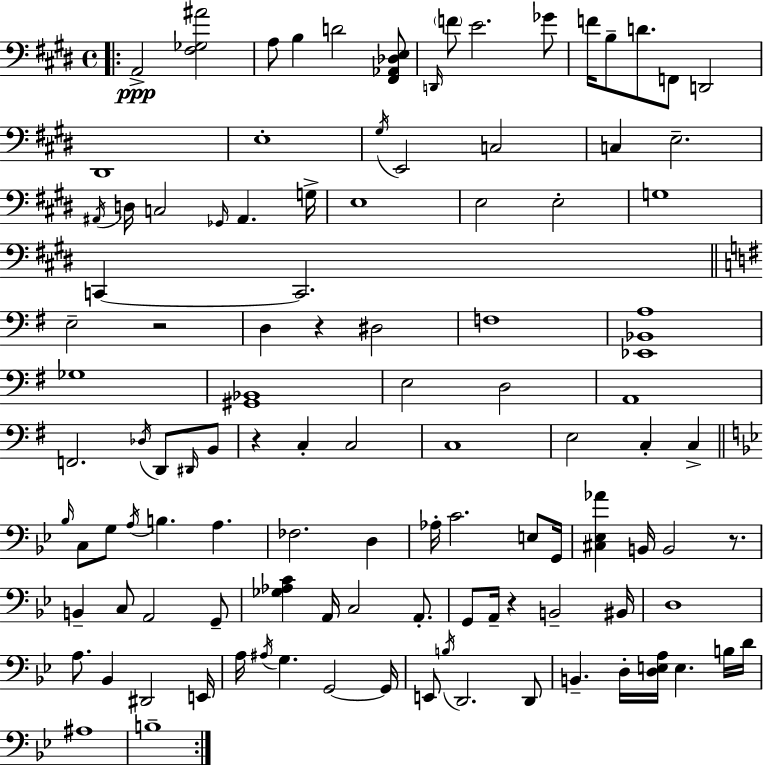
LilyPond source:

{
  \clef bass
  \time 4/4
  \defaultTimeSignature
  \key e \major
  \repeat volta 2 { \bar ".|:" a,2->\ppp <fis ges ais'>2 | a8 b4 d'2 <fis, aes, des e>8 | \grace { d,16 } \parenthesize f'8 e'2. ges'8 | f'16 b8-- d'8. f,8 d,2 | \break dis,1 | e1-. | \acciaccatura { gis16 } e,2 c2 | c4 e2.-- | \break \acciaccatura { ais,16 } d16 c2 \grace { ges,16 } ais,4. g16-> | e1 | e2 e2-. | g1 | \break c,4~ c,2. | \bar "||" \break \key g \major e2-- r2 | d4 r4 dis2 | f1 | <ees, bes, a>1 | \break ges1 | <gis, bes,>1 | e2 d2 | a,1 | \break f,2. \acciaccatura { des16 } d,8 \grace { dis,16 } b,8 | r4 c4-. c2 | c1 | e2 c4-. c4-> | \break \bar "||" \break \key g \minor \grace { bes16 } c8 g8 \acciaccatura { a16 } b4. a4. | fes2. d4 | aes16-. c'2. e8 g,16 | <cis ees aes'>4 b,16 b,2 r8. | \break b,4-- c8 a,2 g,8-- | <ges aes c'>4 a,16 c2 a,8.-. | g,8 a,16-- r4 b,2-- bis,16 | d1 | \break a8. bes,4 dis,2 e,16 | a16 \acciaccatura { ais16 } g4. g,2~ g,16 | e,8 \acciaccatura { b16 } d,2. d,8 | b,4.-- d16-. <d e a>16 e4. b16 d'16 | \break ais1 | b1-- | }
}